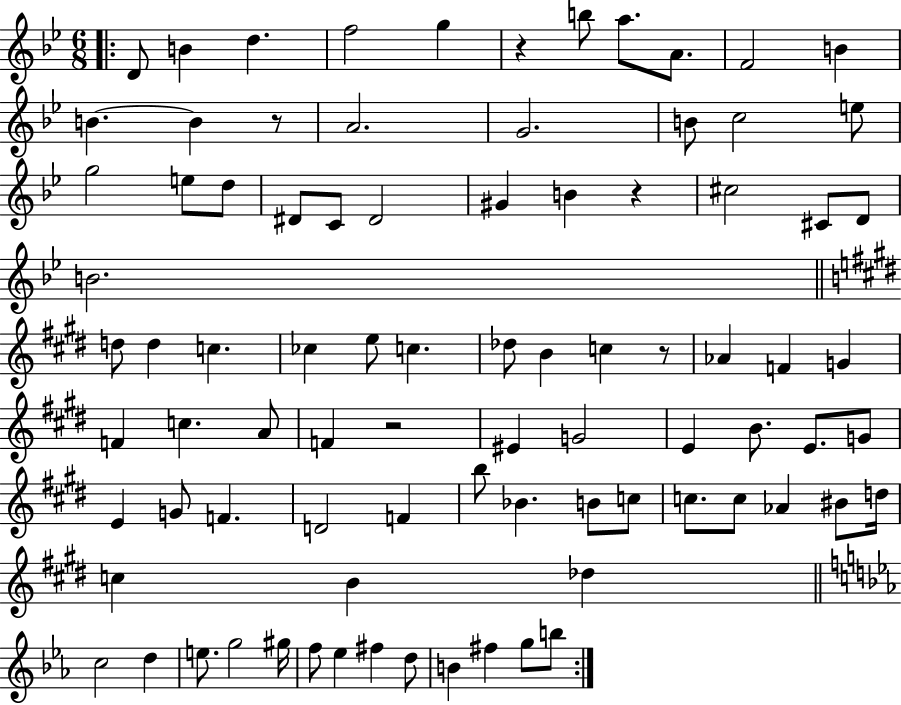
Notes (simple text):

D4/e B4/q D5/q. F5/h G5/q R/q B5/e A5/e. A4/e. F4/h B4/q B4/q. B4/q R/e A4/h. G4/h. B4/e C5/h E5/e G5/h E5/e D5/e D#4/e C4/e D#4/h G#4/q B4/q R/q C#5/h C#4/e D4/e B4/h. D5/e D5/q C5/q. Cb5/q E5/e C5/q. Db5/e B4/q C5/q R/e Ab4/q F4/q G4/q F4/q C5/q. A4/e F4/q R/h E#4/q G4/h E4/q B4/e. E4/e. G4/e E4/q G4/e F4/q. D4/h F4/q B5/e Bb4/q. B4/e C5/e C5/e. C5/e Ab4/q B#4/e D5/s C5/q B4/q Db5/q C5/h D5/q E5/e. G5/h G#5/s F5/e Eb5/q F#5/q D5/e B4/q F#5/q G5/e B5/e